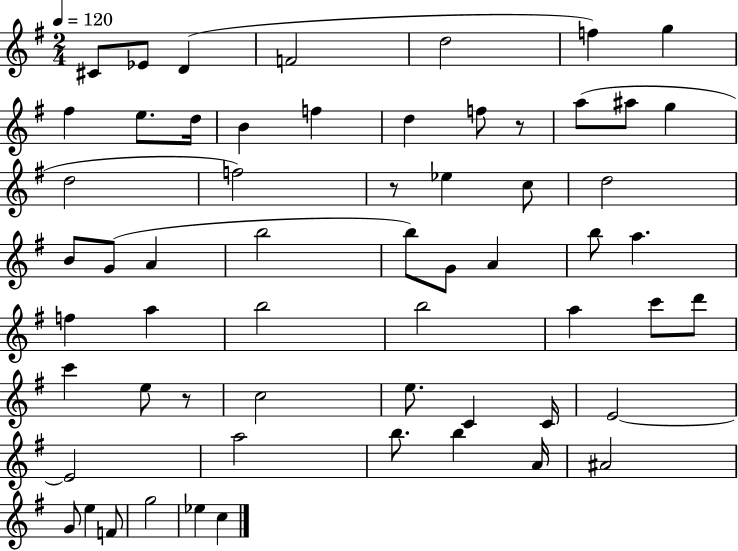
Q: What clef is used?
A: treble